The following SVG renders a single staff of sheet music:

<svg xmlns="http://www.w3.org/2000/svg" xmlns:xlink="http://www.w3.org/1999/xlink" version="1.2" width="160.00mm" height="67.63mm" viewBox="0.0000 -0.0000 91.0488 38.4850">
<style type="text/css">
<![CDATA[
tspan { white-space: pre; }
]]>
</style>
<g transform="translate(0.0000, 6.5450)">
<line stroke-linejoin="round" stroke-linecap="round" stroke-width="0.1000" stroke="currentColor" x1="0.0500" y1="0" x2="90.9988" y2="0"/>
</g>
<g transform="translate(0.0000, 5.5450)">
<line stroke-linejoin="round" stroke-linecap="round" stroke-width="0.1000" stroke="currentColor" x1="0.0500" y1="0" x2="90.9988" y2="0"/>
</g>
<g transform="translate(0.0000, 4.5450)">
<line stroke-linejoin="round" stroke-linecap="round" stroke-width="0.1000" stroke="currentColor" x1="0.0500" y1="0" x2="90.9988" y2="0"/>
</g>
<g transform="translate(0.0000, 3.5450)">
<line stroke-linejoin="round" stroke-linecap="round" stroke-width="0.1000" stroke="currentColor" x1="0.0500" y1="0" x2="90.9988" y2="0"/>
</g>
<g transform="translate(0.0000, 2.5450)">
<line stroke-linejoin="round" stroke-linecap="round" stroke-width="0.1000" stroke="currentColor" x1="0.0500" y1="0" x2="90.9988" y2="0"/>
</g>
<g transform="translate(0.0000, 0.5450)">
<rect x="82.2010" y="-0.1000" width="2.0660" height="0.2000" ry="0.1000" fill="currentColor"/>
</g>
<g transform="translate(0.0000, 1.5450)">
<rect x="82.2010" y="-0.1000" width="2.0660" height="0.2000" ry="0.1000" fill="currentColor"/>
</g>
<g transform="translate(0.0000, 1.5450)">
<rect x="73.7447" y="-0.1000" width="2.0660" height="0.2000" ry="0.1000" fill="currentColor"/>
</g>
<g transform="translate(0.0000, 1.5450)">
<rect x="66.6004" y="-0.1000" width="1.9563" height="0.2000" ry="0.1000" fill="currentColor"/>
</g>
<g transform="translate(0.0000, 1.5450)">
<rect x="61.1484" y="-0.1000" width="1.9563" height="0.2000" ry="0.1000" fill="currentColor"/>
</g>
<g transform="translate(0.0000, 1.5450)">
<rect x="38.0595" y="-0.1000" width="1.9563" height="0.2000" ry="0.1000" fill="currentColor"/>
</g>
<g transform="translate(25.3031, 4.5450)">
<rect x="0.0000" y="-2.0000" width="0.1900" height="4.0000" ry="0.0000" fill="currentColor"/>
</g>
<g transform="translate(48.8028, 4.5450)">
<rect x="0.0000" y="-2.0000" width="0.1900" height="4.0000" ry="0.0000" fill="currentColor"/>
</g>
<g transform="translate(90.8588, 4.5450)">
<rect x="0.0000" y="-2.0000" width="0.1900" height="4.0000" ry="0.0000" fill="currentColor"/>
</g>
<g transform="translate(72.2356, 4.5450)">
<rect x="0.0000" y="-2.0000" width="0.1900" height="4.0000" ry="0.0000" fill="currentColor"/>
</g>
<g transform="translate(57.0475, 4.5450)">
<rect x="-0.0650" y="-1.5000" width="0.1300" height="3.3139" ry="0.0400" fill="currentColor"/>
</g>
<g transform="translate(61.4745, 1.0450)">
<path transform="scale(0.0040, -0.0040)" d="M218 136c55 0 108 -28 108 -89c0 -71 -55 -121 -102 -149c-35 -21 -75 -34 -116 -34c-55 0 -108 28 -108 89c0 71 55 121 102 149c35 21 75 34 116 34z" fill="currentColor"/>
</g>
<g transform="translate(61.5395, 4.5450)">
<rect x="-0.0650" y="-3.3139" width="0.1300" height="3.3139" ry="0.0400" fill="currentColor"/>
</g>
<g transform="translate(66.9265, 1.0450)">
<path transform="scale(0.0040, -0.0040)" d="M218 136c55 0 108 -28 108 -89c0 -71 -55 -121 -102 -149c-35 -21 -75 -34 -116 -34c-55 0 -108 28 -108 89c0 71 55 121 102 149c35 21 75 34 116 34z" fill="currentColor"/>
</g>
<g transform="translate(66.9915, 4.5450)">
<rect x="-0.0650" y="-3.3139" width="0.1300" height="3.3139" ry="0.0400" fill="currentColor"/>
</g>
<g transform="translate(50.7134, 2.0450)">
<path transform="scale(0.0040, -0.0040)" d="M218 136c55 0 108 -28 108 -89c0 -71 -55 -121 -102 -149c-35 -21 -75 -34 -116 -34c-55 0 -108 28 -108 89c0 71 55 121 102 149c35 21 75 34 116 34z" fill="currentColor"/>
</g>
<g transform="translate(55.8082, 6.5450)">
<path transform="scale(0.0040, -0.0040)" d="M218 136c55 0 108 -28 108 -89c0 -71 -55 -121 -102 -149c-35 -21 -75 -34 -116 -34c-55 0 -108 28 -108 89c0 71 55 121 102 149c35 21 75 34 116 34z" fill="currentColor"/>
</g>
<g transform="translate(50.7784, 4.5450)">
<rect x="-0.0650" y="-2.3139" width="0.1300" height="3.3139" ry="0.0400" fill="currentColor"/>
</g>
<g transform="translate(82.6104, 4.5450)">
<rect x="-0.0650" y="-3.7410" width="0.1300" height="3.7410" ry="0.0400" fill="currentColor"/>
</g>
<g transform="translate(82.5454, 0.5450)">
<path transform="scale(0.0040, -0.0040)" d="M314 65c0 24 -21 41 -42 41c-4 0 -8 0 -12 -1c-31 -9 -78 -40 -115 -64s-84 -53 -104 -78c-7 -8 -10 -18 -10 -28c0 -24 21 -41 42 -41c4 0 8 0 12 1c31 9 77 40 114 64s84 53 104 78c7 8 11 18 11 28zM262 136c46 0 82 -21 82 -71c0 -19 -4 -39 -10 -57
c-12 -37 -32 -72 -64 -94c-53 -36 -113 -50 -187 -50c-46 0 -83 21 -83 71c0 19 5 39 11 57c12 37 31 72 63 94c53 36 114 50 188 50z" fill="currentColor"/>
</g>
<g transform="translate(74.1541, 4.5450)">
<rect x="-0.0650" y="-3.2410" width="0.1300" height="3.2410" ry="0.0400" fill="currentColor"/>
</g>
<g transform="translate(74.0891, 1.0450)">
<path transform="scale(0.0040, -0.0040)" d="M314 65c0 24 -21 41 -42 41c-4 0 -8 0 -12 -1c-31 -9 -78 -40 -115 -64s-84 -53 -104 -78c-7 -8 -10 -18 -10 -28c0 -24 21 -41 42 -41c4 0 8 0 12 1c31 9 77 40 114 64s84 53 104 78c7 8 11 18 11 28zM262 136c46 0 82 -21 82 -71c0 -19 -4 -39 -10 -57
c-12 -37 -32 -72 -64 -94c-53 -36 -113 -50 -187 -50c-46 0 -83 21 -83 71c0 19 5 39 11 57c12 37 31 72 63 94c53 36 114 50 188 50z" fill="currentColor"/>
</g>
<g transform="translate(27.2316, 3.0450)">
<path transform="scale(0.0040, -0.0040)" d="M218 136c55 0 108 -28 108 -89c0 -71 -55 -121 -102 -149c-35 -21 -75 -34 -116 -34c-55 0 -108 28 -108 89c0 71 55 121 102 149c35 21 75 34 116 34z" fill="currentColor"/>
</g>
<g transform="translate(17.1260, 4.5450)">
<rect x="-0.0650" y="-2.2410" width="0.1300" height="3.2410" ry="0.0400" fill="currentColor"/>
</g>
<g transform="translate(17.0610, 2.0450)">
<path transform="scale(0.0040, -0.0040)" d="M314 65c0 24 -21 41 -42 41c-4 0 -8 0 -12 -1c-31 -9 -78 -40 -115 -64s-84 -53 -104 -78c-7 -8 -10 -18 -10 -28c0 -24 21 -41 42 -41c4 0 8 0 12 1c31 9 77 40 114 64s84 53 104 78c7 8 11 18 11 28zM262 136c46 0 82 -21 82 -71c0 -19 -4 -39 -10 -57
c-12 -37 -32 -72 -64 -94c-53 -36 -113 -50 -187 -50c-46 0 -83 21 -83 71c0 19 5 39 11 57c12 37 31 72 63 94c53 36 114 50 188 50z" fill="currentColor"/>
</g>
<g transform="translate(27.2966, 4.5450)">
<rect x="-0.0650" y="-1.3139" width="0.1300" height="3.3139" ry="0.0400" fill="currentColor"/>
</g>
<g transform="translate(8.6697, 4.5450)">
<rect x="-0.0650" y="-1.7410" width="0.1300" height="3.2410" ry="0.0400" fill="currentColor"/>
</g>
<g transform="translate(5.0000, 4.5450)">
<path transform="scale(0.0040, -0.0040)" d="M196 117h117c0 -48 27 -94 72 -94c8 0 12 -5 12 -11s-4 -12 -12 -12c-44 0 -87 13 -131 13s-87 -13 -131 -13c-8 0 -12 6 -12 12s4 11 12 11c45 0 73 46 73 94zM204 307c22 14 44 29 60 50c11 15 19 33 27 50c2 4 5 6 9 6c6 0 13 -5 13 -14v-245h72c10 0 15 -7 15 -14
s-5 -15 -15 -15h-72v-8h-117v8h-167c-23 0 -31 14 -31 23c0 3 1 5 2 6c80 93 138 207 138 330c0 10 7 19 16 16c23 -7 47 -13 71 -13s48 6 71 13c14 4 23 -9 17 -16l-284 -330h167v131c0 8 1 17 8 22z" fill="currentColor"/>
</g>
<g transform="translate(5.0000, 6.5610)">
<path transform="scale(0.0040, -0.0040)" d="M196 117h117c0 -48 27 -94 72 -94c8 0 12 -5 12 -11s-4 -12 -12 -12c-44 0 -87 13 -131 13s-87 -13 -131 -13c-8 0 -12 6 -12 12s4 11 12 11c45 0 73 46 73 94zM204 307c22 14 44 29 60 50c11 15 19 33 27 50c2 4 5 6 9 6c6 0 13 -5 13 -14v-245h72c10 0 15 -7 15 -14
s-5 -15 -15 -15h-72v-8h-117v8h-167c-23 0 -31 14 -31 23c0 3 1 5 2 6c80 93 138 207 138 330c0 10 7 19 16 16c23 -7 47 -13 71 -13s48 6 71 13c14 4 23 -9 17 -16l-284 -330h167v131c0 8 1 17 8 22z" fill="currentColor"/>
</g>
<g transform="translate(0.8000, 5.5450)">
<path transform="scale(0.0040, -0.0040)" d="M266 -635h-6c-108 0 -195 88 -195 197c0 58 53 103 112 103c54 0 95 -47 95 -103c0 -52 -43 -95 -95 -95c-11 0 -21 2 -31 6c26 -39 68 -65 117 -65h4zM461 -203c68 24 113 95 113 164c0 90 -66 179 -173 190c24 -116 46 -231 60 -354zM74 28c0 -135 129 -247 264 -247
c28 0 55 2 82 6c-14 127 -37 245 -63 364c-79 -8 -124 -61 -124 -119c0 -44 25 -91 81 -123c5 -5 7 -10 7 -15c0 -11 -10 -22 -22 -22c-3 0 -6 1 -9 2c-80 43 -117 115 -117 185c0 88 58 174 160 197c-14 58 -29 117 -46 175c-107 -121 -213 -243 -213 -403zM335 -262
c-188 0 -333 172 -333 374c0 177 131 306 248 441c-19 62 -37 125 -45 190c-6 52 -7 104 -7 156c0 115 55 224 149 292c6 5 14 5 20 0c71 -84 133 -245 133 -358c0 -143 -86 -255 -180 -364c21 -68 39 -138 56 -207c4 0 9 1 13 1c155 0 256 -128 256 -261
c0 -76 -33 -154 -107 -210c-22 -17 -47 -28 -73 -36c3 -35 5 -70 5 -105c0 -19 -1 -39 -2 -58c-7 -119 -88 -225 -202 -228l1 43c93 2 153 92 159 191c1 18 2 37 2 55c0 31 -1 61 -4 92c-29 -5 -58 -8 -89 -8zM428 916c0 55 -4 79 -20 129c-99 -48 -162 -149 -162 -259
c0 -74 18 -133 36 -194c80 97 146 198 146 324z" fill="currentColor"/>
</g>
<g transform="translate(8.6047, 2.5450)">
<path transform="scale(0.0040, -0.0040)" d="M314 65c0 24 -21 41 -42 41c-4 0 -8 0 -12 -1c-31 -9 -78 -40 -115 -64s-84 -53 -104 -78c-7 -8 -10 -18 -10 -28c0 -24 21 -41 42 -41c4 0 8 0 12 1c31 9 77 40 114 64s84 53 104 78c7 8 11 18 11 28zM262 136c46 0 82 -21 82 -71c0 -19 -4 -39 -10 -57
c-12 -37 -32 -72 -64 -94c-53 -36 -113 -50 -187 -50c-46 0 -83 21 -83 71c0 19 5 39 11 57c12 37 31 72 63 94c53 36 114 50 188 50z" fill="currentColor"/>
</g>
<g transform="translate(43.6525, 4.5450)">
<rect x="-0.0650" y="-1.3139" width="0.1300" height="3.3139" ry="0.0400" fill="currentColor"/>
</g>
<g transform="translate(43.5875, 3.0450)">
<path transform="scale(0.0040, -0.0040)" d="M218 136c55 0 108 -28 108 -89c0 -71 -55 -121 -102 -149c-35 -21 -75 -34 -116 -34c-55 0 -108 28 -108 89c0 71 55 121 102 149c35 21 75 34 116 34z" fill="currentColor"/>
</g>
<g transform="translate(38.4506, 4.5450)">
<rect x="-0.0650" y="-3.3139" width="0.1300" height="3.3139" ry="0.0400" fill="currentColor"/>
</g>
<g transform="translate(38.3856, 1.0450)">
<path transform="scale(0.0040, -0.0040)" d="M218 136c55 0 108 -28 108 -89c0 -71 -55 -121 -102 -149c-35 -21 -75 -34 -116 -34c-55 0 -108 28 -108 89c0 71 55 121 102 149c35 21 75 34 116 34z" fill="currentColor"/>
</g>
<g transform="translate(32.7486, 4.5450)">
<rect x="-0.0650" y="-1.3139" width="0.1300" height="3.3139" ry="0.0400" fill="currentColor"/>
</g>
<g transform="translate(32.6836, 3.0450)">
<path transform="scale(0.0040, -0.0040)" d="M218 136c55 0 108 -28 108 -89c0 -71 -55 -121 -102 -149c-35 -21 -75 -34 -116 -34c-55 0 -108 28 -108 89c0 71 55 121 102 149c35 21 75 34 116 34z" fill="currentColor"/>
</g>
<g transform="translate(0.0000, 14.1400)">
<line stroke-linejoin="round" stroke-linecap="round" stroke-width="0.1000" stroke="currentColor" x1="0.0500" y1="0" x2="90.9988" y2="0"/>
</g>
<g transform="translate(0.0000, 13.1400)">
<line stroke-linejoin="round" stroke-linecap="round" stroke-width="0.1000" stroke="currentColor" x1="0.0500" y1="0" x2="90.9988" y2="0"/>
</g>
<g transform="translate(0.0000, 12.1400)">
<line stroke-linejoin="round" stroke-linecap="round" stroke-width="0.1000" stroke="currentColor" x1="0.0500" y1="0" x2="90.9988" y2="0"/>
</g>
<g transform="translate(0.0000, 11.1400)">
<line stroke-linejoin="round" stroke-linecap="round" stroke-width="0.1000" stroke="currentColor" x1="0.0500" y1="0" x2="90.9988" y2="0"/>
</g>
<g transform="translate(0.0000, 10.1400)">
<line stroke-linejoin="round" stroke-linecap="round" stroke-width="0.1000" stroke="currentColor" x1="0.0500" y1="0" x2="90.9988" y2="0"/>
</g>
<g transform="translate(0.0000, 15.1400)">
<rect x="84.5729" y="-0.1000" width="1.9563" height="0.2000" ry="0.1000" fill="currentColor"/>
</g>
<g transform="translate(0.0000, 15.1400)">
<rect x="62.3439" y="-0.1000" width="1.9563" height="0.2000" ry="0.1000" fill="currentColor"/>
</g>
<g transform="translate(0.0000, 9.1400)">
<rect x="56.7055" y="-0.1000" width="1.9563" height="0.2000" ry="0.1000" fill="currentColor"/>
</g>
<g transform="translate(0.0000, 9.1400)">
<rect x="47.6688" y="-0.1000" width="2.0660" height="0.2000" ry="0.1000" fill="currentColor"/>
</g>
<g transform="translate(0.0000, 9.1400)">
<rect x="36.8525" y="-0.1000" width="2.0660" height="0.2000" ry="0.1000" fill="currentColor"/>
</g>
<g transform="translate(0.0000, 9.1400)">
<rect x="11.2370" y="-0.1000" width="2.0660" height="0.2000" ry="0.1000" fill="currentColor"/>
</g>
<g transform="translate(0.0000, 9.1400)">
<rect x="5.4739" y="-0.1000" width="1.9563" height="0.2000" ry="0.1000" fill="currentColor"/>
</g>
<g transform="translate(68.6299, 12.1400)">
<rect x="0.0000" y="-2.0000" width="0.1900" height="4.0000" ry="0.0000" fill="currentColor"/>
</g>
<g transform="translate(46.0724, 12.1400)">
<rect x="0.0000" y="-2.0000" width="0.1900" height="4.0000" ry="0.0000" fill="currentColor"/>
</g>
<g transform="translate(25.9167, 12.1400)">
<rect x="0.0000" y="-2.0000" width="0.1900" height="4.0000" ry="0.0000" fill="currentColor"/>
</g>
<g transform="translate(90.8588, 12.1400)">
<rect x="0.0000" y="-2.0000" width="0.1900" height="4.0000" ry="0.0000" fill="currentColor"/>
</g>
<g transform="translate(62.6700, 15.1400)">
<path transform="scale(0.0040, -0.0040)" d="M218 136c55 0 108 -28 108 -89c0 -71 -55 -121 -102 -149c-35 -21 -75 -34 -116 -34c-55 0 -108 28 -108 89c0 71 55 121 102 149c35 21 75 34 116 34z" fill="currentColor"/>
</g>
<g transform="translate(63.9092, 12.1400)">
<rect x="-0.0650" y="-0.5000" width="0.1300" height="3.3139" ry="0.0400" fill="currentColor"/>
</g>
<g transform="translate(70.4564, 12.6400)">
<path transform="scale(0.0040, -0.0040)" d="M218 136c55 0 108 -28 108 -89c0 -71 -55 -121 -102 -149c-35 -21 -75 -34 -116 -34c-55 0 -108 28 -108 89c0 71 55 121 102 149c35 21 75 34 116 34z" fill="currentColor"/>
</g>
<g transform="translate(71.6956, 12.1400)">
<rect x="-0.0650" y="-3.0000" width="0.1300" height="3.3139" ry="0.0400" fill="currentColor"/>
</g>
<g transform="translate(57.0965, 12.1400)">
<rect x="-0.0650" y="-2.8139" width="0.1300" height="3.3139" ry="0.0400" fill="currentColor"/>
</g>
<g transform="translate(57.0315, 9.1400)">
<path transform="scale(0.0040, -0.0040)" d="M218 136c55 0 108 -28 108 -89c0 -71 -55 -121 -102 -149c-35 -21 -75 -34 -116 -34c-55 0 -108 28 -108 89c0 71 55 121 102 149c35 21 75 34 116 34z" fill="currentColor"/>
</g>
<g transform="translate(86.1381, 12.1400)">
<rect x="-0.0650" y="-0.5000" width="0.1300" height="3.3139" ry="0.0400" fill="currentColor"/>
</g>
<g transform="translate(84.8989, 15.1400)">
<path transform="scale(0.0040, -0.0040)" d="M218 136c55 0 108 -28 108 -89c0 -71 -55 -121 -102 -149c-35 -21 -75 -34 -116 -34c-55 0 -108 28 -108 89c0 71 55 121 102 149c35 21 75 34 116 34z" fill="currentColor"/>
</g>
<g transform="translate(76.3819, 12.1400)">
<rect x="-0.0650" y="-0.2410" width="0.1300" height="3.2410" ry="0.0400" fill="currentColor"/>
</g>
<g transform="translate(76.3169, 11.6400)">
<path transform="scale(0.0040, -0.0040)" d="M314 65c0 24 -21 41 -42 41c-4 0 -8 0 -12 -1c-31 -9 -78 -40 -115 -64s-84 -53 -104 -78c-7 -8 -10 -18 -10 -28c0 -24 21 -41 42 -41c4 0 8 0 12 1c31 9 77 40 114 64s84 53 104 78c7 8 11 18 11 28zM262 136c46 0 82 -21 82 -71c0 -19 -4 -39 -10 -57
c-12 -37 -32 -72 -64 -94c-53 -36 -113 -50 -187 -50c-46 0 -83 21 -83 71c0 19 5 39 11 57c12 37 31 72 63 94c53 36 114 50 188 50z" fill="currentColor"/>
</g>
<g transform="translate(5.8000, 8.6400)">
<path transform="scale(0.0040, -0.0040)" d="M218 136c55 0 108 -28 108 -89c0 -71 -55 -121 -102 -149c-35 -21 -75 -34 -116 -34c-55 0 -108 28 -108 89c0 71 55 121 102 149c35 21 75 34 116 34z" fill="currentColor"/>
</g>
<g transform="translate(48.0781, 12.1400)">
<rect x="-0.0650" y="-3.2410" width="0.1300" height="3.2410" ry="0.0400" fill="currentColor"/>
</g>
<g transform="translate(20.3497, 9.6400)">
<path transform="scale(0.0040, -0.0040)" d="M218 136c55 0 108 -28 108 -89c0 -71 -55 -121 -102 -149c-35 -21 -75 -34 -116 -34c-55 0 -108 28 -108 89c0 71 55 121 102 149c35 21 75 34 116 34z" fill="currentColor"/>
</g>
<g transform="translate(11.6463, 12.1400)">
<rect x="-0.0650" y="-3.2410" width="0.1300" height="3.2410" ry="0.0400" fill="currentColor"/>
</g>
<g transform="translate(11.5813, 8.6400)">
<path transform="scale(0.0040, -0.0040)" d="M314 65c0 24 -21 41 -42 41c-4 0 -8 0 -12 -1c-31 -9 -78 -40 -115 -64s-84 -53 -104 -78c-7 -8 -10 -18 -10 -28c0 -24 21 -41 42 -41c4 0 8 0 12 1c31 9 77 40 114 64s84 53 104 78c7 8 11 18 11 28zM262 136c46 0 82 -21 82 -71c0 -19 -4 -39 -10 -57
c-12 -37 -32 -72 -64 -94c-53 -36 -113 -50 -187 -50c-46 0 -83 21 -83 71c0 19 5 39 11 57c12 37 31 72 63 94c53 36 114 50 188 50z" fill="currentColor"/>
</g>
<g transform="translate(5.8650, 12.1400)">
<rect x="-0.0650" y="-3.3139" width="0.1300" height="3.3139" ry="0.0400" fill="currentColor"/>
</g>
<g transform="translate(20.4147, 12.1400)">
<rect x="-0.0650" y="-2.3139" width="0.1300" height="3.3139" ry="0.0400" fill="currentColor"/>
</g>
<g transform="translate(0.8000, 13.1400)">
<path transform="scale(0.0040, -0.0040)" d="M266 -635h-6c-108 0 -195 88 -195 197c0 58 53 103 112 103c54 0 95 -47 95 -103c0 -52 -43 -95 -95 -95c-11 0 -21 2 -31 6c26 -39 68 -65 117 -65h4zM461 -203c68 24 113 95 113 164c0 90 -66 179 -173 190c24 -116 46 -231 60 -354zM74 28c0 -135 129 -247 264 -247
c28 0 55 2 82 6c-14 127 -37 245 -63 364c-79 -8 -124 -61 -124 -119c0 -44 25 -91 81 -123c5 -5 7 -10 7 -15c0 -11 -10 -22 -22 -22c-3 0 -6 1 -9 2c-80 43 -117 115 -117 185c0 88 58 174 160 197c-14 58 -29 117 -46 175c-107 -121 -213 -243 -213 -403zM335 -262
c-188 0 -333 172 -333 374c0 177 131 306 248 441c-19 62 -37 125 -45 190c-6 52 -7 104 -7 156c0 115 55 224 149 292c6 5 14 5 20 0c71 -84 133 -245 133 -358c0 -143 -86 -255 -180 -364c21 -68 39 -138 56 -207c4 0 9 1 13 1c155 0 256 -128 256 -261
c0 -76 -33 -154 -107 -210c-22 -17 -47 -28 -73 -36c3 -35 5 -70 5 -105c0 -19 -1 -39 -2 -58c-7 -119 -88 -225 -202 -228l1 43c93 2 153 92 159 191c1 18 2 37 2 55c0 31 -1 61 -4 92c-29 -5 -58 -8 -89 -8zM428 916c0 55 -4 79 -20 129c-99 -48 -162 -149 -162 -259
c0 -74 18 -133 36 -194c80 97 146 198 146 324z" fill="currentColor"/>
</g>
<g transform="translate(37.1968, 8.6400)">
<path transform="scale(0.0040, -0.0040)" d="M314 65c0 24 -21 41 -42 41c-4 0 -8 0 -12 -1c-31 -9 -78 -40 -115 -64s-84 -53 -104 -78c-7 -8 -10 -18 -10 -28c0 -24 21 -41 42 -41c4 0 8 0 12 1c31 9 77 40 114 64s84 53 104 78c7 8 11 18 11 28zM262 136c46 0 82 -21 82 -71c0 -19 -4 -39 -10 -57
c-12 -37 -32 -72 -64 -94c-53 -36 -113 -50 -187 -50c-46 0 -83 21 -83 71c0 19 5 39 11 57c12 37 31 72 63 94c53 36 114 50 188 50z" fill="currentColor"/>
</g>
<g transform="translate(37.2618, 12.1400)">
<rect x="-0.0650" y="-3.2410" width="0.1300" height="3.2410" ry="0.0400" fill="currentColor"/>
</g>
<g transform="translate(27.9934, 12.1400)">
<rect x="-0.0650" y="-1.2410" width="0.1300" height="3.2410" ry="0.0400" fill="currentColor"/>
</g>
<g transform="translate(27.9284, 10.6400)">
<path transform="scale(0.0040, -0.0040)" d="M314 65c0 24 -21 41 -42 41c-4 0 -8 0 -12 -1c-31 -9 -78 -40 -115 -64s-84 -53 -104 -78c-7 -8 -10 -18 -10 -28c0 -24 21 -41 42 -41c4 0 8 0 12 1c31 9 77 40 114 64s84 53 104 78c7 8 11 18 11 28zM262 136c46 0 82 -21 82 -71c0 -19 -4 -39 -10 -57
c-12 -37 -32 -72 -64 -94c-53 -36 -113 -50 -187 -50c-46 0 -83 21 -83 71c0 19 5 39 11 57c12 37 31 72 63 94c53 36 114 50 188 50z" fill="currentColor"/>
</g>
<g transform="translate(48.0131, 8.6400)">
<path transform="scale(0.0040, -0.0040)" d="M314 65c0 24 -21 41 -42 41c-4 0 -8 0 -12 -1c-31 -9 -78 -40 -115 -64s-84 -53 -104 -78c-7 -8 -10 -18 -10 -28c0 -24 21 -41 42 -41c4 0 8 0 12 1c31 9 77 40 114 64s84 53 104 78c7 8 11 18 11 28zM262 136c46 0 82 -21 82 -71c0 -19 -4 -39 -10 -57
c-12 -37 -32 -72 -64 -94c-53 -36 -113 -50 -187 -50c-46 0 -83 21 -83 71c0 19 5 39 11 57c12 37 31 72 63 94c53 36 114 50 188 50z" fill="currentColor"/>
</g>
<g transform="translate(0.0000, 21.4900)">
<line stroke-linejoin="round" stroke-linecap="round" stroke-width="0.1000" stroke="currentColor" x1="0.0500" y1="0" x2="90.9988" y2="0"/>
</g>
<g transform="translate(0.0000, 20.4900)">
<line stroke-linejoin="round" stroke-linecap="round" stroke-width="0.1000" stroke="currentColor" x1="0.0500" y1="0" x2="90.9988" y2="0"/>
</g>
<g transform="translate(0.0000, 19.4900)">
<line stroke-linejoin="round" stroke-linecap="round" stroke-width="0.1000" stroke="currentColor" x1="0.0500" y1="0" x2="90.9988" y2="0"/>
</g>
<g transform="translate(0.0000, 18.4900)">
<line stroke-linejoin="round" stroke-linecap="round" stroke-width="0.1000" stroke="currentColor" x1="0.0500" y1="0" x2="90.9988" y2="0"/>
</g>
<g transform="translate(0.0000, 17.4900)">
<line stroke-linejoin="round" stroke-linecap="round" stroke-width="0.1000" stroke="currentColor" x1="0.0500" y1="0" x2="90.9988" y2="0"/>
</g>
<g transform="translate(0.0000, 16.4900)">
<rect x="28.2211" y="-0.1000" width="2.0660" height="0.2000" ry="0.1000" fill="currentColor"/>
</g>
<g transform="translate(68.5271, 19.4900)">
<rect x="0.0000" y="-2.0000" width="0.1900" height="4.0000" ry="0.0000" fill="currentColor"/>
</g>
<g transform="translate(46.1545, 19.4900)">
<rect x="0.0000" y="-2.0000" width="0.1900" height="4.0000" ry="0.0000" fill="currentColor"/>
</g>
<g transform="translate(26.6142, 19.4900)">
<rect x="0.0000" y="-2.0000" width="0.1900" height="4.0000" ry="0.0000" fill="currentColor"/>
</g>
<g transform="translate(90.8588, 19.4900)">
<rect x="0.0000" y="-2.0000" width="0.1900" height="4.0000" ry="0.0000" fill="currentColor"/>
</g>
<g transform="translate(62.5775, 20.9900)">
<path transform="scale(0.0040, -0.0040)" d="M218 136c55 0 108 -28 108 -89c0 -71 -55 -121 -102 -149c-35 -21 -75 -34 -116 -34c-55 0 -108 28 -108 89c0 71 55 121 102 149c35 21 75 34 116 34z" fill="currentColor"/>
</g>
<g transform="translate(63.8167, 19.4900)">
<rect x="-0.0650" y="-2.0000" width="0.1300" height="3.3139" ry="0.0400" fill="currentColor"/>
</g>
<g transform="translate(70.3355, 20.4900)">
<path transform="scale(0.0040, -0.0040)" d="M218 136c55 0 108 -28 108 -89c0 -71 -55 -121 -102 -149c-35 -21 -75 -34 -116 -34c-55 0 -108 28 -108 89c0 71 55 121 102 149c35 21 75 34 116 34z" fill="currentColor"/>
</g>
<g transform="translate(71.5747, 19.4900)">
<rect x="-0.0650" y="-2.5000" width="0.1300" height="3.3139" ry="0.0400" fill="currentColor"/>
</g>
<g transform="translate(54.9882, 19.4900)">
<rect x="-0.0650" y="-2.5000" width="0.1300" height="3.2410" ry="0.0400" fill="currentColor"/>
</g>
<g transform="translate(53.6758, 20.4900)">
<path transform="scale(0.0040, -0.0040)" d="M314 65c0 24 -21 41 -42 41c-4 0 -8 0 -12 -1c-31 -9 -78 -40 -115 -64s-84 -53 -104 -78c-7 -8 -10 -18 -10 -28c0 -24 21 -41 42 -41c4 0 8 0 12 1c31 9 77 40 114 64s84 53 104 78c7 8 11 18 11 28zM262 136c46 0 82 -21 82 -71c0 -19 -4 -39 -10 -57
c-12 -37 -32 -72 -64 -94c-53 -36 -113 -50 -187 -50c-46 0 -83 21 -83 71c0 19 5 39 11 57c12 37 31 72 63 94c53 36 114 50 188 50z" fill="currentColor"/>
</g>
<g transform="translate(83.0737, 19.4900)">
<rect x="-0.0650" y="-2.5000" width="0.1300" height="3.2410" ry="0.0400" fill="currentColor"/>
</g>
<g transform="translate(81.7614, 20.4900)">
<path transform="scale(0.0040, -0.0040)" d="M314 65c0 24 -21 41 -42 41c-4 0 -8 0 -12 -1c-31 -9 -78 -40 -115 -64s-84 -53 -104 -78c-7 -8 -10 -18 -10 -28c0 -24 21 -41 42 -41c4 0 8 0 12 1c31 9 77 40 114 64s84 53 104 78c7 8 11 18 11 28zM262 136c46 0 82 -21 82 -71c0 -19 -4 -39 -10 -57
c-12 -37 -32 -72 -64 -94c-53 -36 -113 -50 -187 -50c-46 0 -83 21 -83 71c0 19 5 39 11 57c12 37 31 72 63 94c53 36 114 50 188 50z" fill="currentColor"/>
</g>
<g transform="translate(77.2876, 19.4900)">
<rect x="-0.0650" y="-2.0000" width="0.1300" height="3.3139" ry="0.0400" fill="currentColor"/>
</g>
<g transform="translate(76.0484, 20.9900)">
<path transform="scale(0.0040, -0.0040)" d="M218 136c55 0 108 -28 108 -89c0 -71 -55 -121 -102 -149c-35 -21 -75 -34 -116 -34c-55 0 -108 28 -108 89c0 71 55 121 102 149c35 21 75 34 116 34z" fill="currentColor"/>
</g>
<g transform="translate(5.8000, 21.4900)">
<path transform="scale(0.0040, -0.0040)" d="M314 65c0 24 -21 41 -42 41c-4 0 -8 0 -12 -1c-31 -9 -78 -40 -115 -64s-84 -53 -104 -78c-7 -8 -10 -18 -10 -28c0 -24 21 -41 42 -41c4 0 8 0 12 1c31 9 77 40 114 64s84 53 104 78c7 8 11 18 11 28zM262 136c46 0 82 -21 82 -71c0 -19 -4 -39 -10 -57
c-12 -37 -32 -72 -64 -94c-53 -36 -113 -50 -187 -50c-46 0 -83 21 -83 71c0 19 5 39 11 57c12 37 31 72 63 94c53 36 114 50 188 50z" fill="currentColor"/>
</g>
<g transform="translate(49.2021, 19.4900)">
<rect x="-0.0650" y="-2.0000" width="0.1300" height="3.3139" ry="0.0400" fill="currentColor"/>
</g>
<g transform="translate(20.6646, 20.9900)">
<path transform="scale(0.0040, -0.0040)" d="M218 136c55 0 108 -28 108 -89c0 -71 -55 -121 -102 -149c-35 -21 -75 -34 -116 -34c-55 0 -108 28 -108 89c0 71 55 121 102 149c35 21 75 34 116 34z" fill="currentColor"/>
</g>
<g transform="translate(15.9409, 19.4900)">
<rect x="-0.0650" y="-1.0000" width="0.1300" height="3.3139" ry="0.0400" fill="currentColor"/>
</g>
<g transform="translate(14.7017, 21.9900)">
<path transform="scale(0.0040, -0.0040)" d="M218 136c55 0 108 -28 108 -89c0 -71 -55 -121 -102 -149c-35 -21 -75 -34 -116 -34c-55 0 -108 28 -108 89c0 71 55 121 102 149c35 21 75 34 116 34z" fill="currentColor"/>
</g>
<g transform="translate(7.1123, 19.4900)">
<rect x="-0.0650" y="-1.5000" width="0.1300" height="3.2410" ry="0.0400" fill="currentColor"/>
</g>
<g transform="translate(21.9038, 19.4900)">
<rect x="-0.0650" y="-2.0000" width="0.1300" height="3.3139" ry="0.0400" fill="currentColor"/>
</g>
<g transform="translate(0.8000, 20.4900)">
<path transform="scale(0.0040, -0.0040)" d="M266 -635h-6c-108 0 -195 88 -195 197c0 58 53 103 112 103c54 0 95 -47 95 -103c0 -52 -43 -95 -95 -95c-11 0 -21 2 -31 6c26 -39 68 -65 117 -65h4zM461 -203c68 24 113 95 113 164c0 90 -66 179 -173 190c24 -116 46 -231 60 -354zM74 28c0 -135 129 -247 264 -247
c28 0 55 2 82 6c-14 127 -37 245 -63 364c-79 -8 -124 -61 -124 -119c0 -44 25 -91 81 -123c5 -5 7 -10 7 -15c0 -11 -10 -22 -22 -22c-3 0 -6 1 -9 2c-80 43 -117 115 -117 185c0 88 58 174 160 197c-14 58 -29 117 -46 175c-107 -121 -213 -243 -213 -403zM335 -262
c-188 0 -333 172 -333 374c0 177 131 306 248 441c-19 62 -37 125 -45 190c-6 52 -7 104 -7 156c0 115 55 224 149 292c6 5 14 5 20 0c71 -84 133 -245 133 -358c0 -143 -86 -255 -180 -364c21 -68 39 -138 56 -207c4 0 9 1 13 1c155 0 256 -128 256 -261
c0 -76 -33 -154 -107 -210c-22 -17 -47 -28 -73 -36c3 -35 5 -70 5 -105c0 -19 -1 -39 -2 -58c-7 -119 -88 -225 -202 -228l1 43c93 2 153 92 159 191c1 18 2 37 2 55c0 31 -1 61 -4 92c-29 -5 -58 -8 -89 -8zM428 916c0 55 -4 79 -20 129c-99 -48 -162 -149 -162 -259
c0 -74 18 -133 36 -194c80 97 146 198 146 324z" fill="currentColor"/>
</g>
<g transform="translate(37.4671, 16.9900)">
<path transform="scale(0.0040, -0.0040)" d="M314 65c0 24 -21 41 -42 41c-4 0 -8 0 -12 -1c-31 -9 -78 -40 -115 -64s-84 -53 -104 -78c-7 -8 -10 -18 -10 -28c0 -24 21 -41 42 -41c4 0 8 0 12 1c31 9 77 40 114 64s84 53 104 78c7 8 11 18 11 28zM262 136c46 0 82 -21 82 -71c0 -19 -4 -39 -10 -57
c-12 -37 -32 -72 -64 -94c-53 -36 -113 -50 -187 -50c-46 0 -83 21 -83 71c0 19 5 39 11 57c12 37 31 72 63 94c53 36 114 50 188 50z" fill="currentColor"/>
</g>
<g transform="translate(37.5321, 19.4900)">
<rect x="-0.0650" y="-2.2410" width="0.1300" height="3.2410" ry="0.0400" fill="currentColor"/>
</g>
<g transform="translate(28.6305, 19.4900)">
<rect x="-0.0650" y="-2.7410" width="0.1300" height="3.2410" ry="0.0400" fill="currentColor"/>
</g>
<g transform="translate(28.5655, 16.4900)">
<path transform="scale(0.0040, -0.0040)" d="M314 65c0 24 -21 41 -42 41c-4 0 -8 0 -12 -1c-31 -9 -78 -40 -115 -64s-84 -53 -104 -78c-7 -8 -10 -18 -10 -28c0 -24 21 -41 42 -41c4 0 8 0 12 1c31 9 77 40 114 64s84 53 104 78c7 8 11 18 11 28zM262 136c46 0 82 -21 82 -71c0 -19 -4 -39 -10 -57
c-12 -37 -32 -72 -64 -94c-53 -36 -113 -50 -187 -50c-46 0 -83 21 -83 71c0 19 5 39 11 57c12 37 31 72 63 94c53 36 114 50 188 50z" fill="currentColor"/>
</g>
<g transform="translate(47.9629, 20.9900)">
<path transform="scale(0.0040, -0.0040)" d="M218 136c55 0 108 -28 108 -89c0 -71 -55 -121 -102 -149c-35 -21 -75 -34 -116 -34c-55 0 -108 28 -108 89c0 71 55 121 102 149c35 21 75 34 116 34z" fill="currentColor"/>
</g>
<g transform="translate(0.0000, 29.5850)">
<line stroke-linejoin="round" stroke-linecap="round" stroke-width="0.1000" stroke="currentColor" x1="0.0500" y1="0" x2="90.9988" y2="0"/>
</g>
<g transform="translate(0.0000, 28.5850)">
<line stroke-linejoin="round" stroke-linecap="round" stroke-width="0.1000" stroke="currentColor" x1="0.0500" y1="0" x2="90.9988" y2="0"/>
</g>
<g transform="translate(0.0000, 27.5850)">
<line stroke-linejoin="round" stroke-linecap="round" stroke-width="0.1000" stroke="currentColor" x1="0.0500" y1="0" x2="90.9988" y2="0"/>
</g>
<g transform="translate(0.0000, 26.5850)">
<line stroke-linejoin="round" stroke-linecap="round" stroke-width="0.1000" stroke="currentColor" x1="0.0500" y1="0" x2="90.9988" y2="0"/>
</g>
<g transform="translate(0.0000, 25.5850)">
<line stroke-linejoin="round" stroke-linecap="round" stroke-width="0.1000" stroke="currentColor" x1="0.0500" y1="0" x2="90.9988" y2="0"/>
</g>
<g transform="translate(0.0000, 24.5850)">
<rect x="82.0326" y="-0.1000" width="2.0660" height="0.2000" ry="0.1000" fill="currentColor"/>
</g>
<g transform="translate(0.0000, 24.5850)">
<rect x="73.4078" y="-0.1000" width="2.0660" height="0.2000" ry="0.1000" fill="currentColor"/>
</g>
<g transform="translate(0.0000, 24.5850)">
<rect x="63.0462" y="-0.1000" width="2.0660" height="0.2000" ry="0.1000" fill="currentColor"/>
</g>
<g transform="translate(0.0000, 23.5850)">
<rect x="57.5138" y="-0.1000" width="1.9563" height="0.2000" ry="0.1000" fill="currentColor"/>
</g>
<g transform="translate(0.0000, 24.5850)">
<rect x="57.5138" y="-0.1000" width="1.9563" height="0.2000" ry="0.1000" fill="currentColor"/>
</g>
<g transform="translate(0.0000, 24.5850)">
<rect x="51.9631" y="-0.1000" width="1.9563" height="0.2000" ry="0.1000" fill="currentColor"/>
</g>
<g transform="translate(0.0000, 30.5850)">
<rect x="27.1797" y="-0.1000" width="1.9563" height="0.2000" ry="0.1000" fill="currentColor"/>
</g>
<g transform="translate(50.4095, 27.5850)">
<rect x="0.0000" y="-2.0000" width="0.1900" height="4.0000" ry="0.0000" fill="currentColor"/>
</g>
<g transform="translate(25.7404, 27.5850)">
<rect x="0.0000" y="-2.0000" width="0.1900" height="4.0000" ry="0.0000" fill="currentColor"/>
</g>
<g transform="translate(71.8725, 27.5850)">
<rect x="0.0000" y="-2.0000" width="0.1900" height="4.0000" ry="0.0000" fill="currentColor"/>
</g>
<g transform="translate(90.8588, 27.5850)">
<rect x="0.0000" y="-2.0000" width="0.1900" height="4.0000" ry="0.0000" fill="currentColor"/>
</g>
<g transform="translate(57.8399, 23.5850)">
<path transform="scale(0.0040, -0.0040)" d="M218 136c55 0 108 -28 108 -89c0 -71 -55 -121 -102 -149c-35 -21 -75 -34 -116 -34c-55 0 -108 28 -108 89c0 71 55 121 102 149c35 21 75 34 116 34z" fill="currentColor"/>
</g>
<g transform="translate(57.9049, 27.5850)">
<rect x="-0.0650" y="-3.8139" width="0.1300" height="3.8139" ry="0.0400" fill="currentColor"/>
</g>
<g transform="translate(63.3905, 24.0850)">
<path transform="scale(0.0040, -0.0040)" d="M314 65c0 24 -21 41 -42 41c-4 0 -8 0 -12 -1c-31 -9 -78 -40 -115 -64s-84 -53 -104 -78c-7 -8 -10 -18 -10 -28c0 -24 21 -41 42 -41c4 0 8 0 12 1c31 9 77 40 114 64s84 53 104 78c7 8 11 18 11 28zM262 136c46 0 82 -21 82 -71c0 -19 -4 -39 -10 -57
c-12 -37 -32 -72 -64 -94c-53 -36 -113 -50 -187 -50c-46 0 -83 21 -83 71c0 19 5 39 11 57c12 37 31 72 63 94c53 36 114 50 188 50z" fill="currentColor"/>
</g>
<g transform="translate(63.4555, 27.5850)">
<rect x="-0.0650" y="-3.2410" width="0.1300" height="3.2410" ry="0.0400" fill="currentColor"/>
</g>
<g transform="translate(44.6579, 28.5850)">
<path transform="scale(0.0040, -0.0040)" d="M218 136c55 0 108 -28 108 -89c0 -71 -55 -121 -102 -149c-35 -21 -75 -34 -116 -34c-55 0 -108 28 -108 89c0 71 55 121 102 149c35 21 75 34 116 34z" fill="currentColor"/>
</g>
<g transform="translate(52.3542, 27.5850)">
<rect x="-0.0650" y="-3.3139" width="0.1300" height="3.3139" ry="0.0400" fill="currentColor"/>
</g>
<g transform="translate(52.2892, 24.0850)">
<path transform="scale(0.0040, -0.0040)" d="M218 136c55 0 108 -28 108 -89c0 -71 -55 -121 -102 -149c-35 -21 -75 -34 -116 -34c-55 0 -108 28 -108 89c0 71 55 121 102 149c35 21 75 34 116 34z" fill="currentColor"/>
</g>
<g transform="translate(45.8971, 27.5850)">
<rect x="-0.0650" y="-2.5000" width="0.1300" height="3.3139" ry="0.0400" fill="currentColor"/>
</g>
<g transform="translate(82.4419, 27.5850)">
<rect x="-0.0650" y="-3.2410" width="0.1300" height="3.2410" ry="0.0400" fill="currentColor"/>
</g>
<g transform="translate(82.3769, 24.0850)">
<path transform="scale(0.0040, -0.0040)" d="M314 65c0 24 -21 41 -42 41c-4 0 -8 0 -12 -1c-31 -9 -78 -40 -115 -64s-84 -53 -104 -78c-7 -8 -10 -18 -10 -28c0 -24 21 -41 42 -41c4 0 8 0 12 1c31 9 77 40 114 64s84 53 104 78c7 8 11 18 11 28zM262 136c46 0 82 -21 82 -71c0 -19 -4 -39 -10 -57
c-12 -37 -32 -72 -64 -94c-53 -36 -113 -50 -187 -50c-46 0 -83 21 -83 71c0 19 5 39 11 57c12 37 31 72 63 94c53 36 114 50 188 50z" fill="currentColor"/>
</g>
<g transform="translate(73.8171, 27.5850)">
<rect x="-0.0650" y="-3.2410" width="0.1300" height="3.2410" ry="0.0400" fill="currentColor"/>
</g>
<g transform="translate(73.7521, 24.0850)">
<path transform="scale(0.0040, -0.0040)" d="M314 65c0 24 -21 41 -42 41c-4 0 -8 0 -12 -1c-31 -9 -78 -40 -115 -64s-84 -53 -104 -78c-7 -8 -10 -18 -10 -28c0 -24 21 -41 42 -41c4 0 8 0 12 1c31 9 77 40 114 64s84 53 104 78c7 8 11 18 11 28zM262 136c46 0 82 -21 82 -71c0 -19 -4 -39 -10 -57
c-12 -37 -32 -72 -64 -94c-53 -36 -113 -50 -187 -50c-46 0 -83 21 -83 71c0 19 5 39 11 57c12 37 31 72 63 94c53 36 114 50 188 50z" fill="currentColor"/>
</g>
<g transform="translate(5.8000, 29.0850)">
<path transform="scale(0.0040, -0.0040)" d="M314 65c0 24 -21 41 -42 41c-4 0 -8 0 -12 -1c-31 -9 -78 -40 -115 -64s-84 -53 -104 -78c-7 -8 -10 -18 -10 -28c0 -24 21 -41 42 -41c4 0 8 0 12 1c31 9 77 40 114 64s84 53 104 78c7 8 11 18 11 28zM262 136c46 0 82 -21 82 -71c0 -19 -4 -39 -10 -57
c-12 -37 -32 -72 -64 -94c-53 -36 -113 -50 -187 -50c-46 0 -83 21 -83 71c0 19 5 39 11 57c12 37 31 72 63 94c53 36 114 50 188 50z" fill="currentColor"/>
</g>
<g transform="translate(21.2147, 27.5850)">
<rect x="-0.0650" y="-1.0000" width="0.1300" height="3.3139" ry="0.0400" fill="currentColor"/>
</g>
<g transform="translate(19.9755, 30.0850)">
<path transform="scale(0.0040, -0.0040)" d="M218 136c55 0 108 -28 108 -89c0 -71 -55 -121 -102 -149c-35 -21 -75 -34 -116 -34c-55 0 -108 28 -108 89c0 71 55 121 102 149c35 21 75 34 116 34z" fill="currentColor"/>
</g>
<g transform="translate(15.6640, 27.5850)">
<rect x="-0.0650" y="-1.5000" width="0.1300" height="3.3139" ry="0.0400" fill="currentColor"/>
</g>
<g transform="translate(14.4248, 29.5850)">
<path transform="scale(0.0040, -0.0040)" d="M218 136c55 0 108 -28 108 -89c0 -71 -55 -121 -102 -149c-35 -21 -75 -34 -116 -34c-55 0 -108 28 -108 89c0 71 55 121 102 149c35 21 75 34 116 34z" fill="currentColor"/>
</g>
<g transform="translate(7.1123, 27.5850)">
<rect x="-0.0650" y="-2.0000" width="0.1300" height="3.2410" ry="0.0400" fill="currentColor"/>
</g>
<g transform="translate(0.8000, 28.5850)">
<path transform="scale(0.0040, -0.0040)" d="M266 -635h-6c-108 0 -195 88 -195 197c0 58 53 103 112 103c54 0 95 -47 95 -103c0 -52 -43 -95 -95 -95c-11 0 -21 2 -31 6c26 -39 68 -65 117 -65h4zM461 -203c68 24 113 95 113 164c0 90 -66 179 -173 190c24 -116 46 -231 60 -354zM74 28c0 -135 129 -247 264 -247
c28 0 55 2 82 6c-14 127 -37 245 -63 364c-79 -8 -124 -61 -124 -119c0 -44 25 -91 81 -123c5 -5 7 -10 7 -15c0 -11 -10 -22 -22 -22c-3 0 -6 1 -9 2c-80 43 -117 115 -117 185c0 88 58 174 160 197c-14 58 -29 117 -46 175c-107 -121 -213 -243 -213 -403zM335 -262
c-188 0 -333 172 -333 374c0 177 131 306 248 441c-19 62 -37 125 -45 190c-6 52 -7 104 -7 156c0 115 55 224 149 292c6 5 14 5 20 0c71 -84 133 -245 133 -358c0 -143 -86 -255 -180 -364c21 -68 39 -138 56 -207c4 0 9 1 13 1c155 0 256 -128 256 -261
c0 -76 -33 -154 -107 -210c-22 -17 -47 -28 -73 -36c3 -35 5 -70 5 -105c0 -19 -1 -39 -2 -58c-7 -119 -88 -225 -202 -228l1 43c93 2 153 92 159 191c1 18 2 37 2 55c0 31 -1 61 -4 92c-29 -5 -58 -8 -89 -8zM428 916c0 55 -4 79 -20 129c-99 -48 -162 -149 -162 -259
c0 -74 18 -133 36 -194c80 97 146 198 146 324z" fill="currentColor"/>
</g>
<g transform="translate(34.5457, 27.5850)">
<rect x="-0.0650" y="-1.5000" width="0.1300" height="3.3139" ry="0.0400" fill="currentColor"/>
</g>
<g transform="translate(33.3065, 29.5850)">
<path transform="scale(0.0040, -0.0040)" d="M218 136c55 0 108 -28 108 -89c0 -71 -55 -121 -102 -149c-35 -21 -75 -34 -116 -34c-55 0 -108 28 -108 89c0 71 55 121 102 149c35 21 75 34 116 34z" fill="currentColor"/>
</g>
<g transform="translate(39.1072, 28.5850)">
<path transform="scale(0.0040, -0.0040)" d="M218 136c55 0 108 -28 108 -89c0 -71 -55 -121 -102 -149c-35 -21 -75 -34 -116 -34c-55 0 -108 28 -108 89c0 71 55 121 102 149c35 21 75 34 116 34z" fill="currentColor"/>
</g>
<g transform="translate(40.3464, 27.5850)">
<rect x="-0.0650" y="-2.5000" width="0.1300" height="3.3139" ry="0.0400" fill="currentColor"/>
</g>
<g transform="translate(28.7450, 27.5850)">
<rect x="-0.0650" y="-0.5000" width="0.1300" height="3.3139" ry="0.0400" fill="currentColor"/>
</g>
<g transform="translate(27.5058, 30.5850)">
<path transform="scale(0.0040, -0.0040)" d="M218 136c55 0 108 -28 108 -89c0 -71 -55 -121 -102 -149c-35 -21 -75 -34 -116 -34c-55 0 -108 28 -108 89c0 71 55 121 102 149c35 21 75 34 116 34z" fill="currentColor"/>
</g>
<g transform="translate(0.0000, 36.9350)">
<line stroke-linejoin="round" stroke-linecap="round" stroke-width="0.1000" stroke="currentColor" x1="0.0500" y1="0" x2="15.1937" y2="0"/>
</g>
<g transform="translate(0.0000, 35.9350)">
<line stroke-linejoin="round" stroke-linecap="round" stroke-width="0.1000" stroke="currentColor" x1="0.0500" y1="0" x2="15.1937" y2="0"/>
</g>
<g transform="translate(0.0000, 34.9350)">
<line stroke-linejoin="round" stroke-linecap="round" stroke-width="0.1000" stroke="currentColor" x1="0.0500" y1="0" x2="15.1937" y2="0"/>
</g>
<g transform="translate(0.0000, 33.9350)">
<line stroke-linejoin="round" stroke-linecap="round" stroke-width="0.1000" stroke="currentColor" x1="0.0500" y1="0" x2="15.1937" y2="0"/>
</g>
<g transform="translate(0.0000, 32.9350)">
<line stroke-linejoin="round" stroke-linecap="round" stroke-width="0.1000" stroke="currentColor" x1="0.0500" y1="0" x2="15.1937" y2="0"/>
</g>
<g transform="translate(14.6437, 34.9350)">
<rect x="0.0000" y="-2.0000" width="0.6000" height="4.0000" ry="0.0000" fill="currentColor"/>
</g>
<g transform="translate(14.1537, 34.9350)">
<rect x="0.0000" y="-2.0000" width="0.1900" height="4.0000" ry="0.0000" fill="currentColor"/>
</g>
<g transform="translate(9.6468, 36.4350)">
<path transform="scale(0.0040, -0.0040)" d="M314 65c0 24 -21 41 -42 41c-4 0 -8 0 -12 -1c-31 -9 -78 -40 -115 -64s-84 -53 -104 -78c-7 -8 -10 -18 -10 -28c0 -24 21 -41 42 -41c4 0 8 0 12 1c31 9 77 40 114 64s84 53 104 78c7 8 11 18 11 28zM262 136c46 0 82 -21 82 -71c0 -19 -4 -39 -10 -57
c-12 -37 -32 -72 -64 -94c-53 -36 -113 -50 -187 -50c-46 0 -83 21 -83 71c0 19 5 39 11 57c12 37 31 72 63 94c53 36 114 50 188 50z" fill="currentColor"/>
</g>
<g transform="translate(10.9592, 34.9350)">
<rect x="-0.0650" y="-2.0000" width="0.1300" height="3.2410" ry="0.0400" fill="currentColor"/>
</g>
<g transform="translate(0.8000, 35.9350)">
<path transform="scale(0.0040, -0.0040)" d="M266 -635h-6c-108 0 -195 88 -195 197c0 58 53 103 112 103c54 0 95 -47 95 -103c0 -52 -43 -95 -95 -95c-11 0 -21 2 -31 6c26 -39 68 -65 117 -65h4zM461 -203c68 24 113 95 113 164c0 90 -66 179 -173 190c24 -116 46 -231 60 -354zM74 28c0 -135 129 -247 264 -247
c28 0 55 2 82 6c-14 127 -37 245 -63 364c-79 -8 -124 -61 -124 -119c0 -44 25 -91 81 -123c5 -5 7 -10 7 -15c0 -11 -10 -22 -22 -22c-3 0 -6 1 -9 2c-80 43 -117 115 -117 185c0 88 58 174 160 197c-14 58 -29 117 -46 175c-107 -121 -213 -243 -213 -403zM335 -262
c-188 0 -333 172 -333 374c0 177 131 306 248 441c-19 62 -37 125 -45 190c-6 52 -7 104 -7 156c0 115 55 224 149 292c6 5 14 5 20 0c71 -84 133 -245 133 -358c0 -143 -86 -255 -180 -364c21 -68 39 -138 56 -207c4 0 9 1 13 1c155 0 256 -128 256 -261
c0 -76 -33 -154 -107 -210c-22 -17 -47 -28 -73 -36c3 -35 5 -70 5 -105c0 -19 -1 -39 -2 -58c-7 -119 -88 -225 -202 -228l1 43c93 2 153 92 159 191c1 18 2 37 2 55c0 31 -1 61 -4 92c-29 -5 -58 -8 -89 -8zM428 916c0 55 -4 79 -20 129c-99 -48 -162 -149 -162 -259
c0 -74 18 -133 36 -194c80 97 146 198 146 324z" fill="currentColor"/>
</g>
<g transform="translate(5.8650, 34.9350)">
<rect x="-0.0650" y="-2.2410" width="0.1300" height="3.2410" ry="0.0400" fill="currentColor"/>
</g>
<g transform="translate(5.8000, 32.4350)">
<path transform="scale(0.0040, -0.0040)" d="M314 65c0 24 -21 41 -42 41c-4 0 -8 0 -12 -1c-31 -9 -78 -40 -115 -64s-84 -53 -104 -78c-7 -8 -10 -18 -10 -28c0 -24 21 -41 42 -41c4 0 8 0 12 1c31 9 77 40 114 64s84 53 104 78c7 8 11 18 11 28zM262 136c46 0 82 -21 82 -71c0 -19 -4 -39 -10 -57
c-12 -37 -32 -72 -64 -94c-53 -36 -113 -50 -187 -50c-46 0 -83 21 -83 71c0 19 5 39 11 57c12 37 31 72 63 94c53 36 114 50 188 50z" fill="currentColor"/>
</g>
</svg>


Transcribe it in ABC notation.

X:1
T:
M:4/4
L:1/8
K:C
f4 g4 | e2 e2 b2 e2 | g2 E2 b2 b2 | b4 c'4 |
b2 b4 g2 | e4 b4 | b4 a2 C2 | A2 c4 C2 |
E4 D2 F2 | a4 g4 | F2 G4 F2 | G2 F2 G4 |
F4 E2 D2 | C2 E2 G2 G2 | b2 c'2 b4 | b4 b4 |
g4 F4 |]